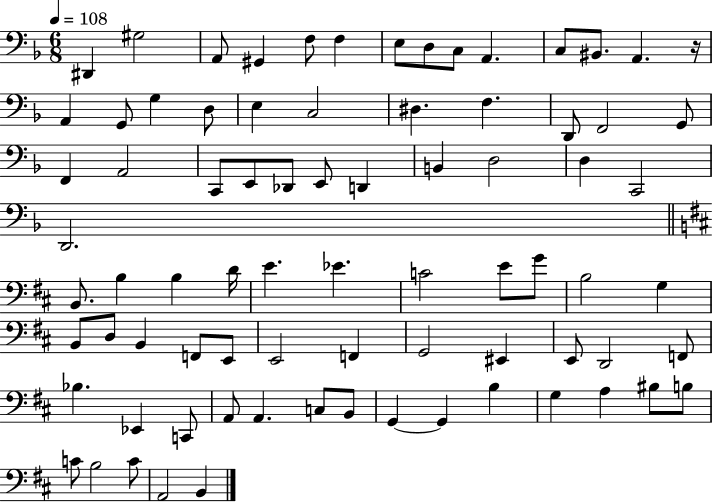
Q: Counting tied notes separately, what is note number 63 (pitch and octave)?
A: A2